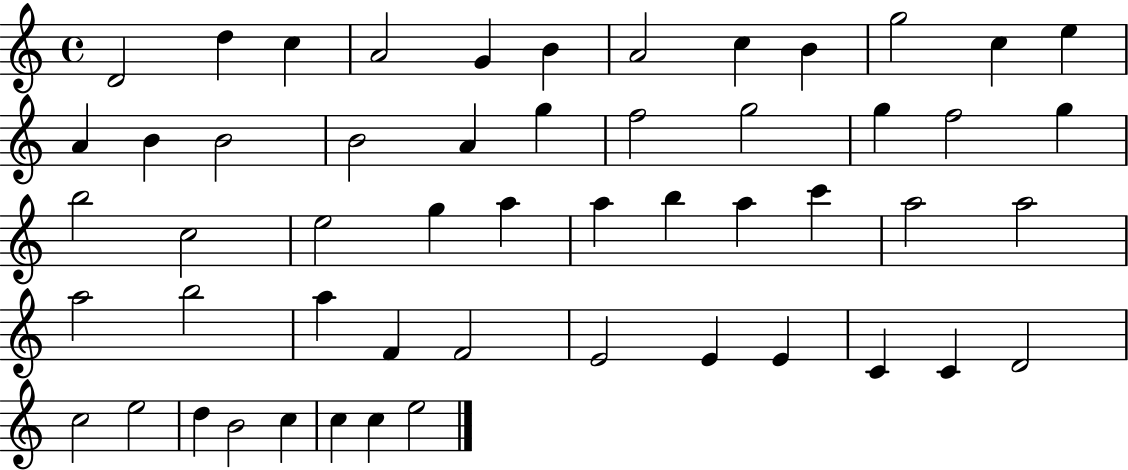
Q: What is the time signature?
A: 4/4